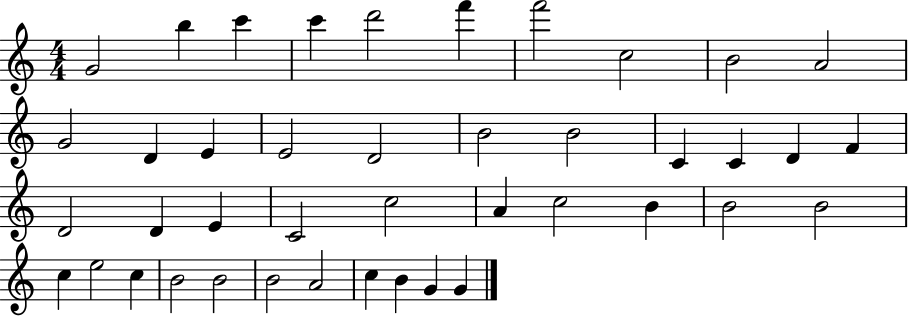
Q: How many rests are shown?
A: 0